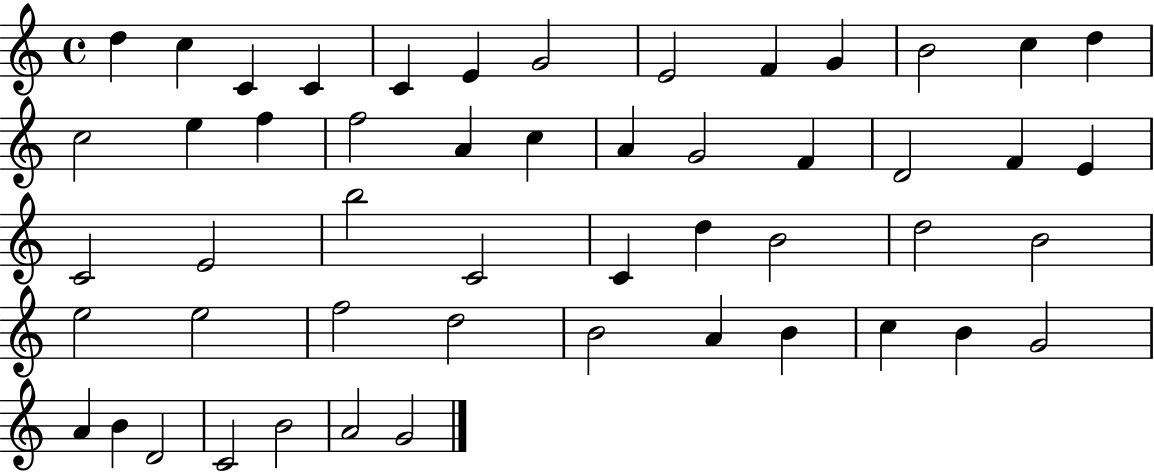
{
  \clef treble
  \time 4/4
  \defaultTimeSignature
  \key c \major
  d''4 c''4 c'4 c'4 | c'4 e'4 g'2 | e'2 f'4 g'4 | b'2 c''4 d''4 | \break c''2 e''4 f''4 | f''2 a'4 c''4 | a'4 g'2 f'4 | d'2 f'4 e'4 | \break c'2 e'2 | b''2 c'2 | c'4 d''4 b'2 | d''2 b'2 | \break e''2 e''2 | f''2 d''2 | b'2 a'4 b'4 | c''4 b'4 g'2 | \break a'4 b'4 d'2 | c'2 b'2 | a'2 g'2 | \bar "|."
}